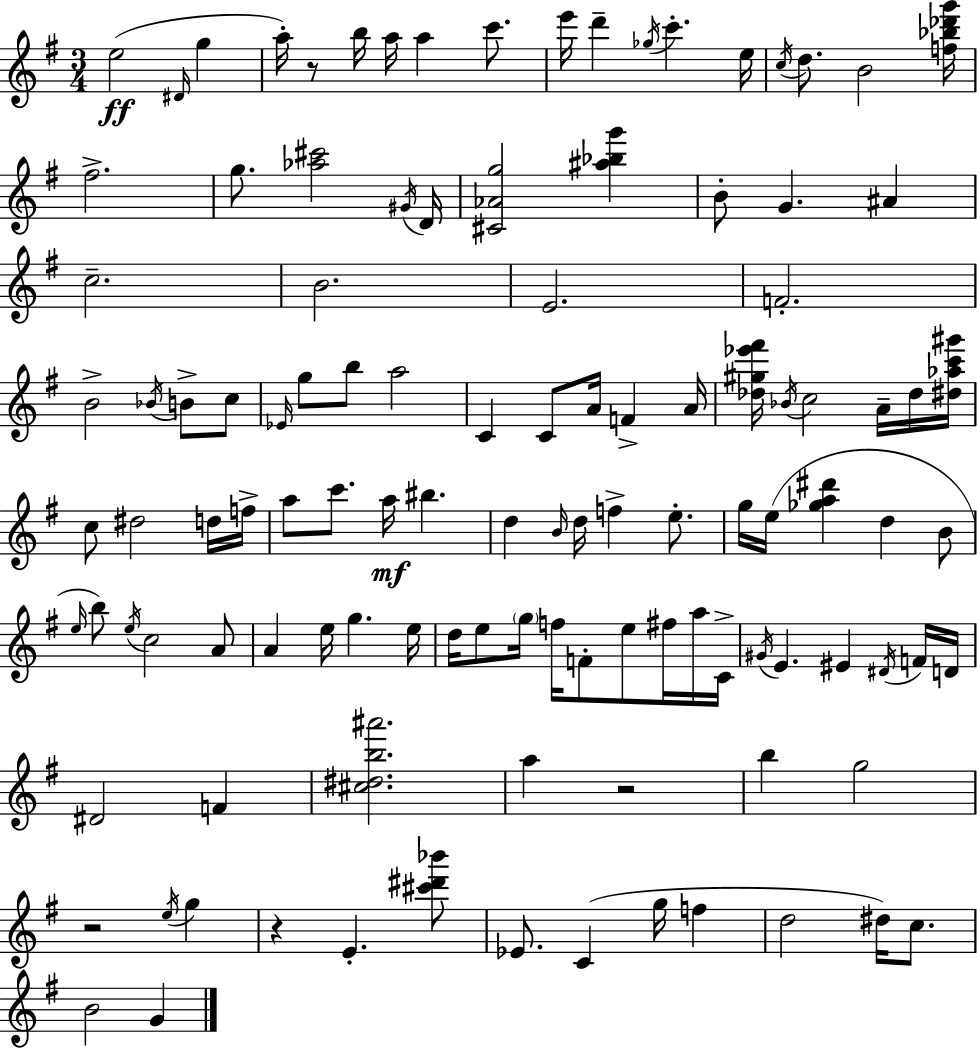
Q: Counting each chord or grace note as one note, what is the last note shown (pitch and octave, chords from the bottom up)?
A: G4